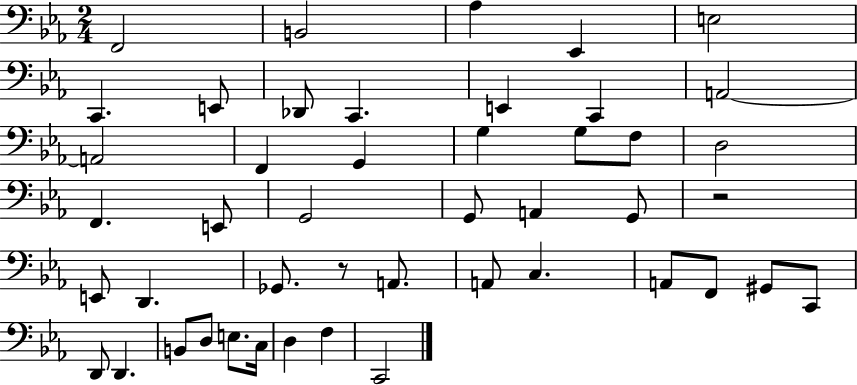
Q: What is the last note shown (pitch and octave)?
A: C2